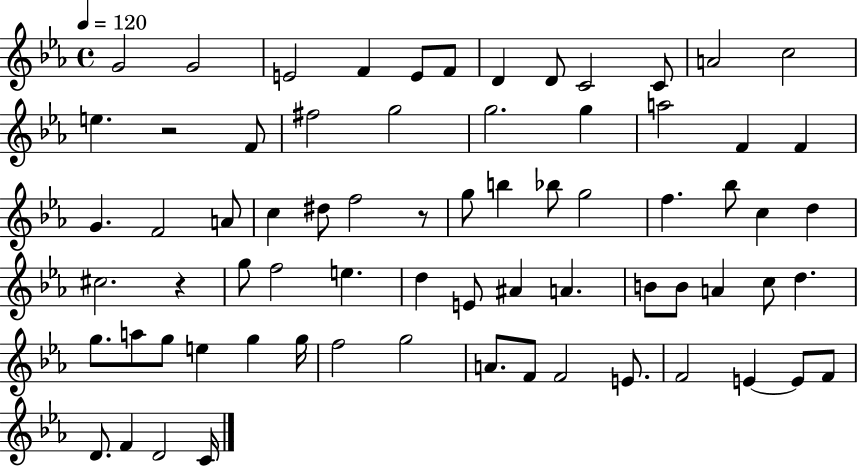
G4/h G4/h E4/h F4/q E4/e F4/e D4/q D4/e C4/h C4/e A4/h C5/h E5/q. R/h F4/e F#5/h G5/h G5/h. G5/q A5/h F4/q F4/q G4/q. F4/h A4/e C5/q D#5/e F5/h R/e G5/e B5/q Bb5/e G5/h F5/q. Bb5/e C5/q D5/q C#5/h. R/q G5/e F5/h E5/q. D5/q E4/e A#4/q A4/q. B4/e B4/e A4/q C5/e D5/q. G5/e. A5/e G5/e E5/q G5/q G5/s F5/h G5/h A4/e. F4/e F4/h E4/e. F4/h E4/q E4/e F4/e D4/e. F4/q D4/h C4/s